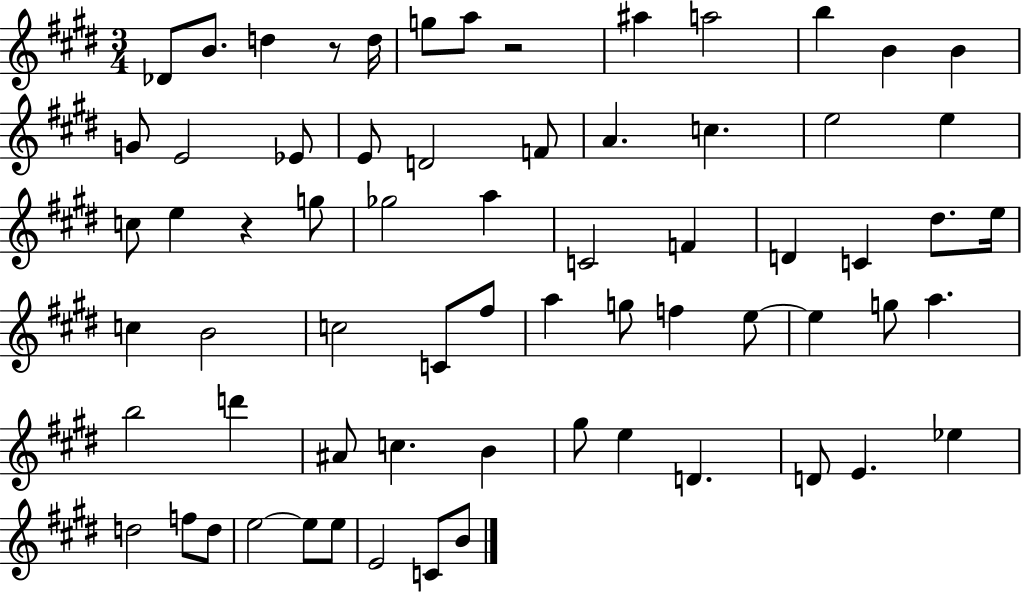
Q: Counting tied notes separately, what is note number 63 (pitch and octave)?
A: C4